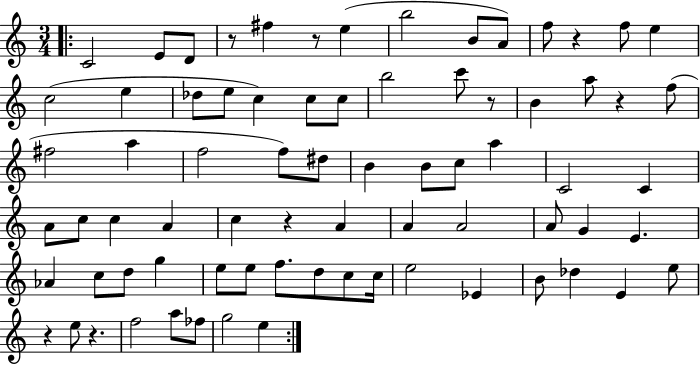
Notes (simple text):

C4/h E4/e D4/e R/e F#5/q R/e E5/q B5/h B4/e A4/e F5/e R/q F5/e E5/q C5/h E5/q Db5/e E5/e C5/q C5/e C5/e B5/h C6/e R/e B4/q A5/e R/q F5/e F#5/h A5/q F5/h F5/e D#5/e B4/q B4/e C5/e A5/q C4/h C4/q A4/e C5/e C5/q A4/q C5/q R/q A4/q A4/q A4/h A4/e G4/q E4/q. Ab4/q C5/e D5/e G5/q E5/e E5/e F5/e. D5/e C5/e C5/s E5/h Eb4/q B4/e Db5/q E4/q E5/e R/q E5/e R/q. F5/h A5/e Fb5/e G5/h E5/q